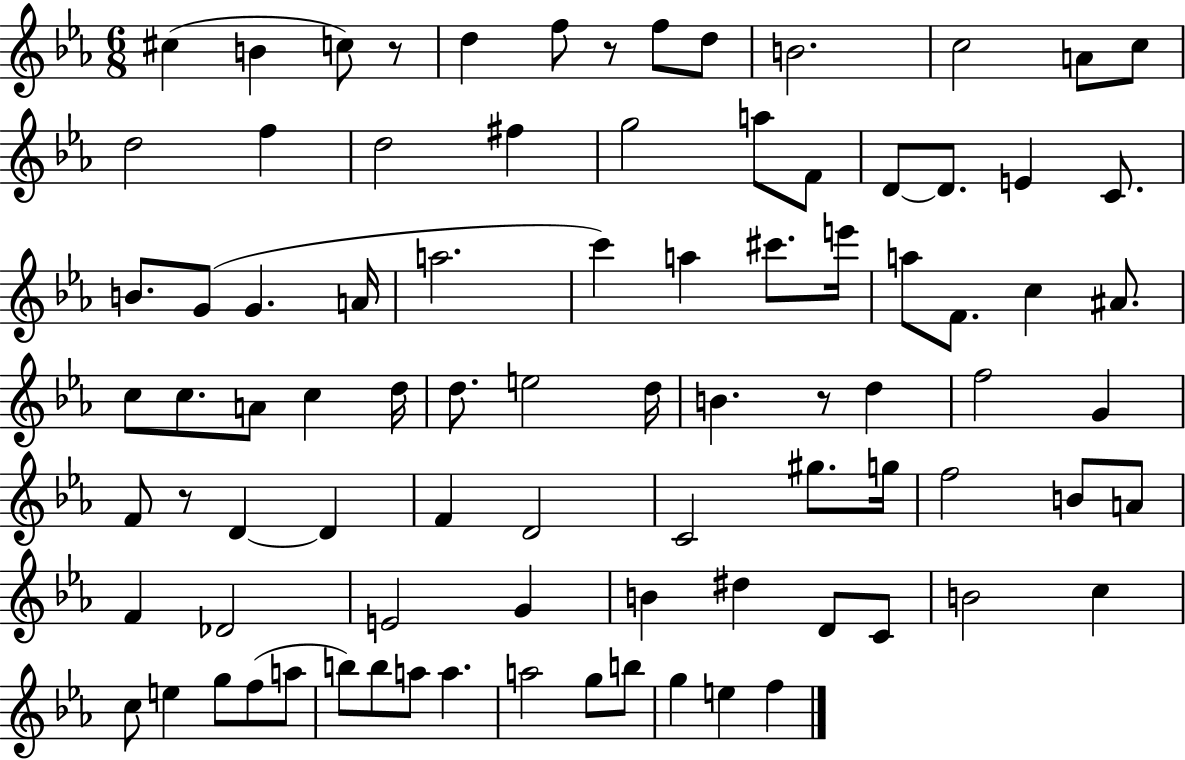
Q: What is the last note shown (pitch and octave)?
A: F5